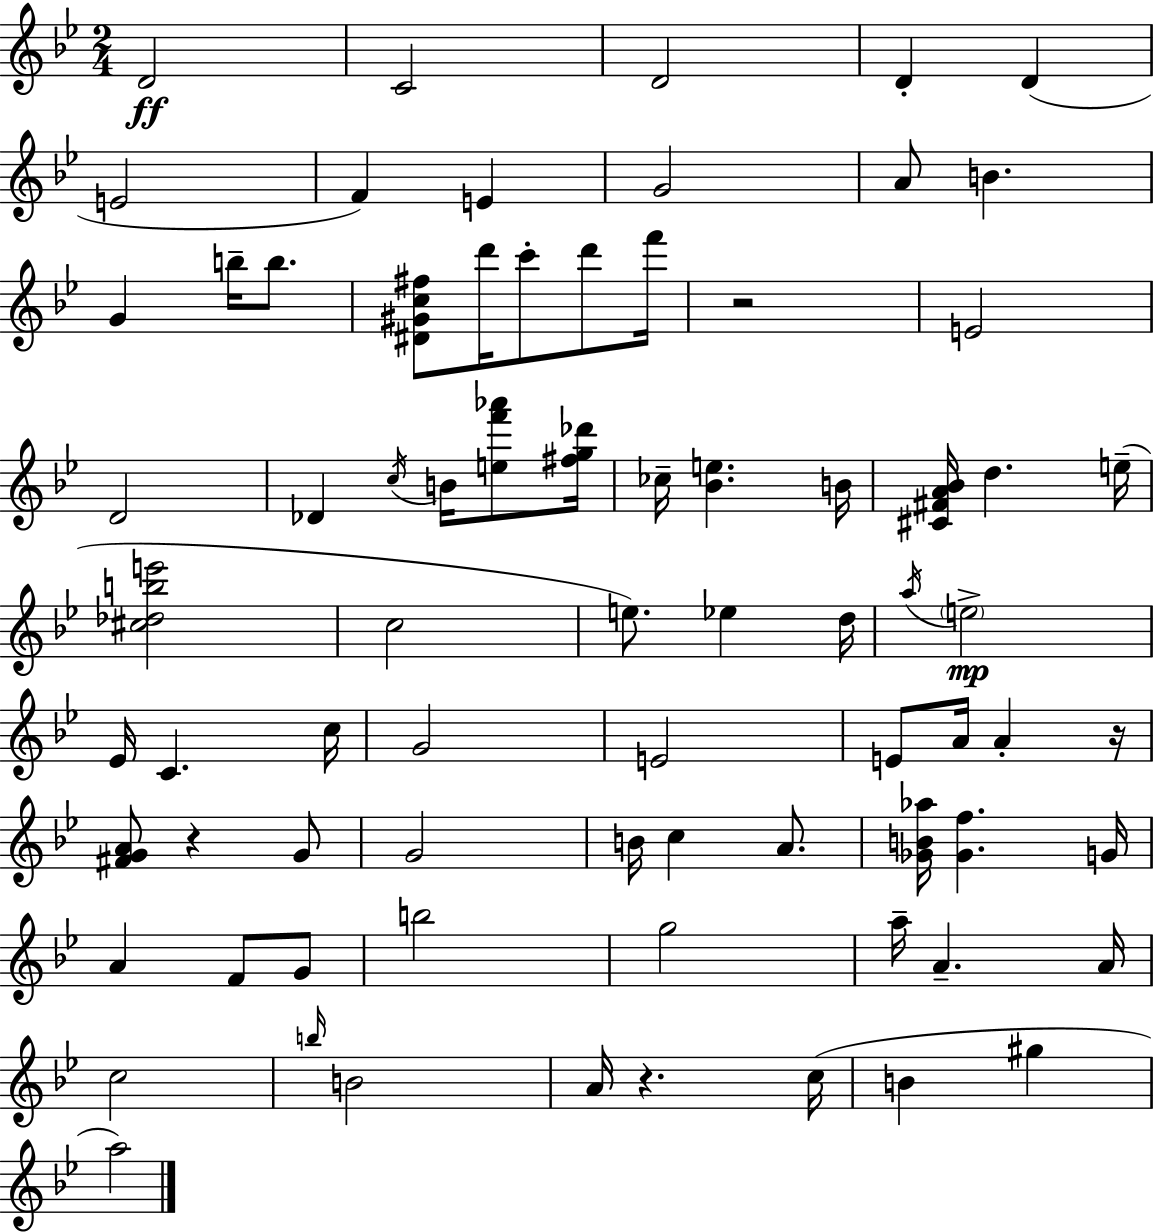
{
  \clef treble
  \numericTimeSignature
  \time 2/4
  \key bes \major
  d'2\ff | c'2 | d'2 | d'4-. d'4( | \break e'2 | f'4) e'4 | g'2 | a'8 b'4. | \break g'4 b''16-- b''8. | <dis' gis' c'' fis''>8 d'''16 c'''8-. d'''8 f'''16 | r2 | e'2 | \break d'2 | des'4 \acciaccatura { c''16 } b'16 <e'' f''' aes'''>8 <fis'' g'' des'''>16 | ces''16-- <bes' e''>4. b'16 | <cis' fis' a' bes'>16 d''4. e''16--( | \break <cis'' des'' b'' e'''>2 | c''2 | e''8.) ees''4 d''16 | \acciaccatura { a''16 }\mp \parenthesize e''2-> | \break ees'16 c'4. c''16 | g'2 | e'2 | e'8 a'16 a'4-. r16 | \break <fis' g' a'>8 r4 g'8 | g'2 | b'16 c''4 a'8. | <ges' b' aes''>16 <ges' f''>4. g'16 | \break a'4 f'8 g'8 | b''2 | g''2 | a''16-- a'4.-- a'16 | \break c''2 | \grace { b''16 } b'2 | a'16 r4. c''16( | b'4 gis''4 | \break a''2) | \bar "|."
}